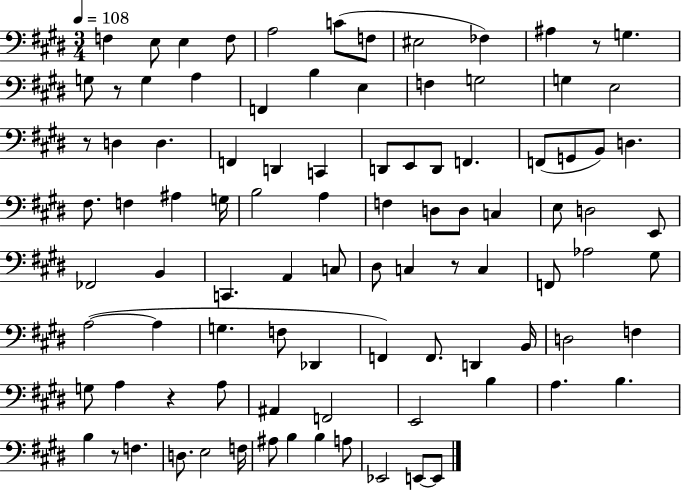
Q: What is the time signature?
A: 3/4